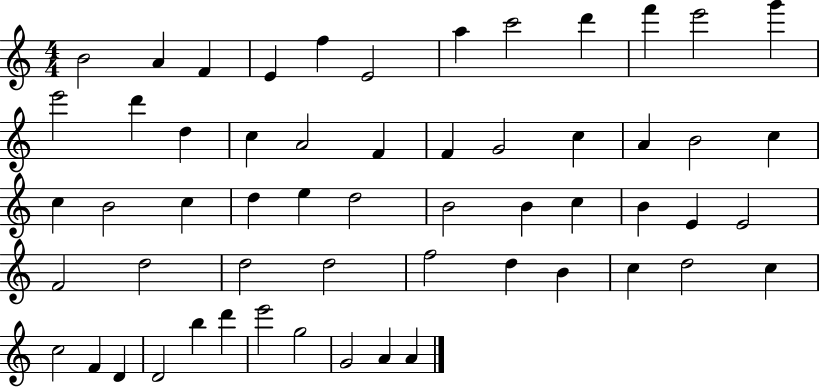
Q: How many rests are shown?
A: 0